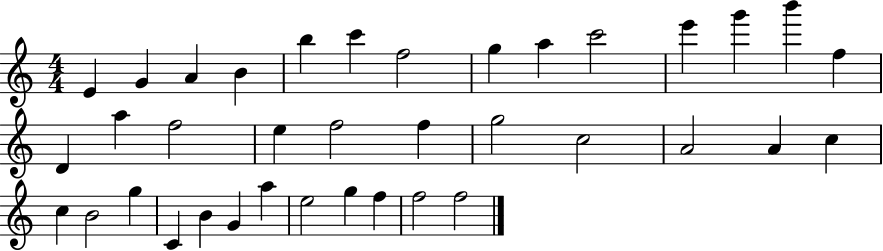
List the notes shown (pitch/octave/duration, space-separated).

E4/q G4/q A4/q B4/q B5/q C6/q F5/h G5/q A5/q C6/h E6/q G6/q B6/q F5/q D4/q A5/q F5/h E5/q F5/h F5/q G5/h C5/h A4/h A4/q C5/q C5/q B4/h G5/q C4/q B4/q G4/q A5/q E5/h G5/q F5/q F5/h F5/h